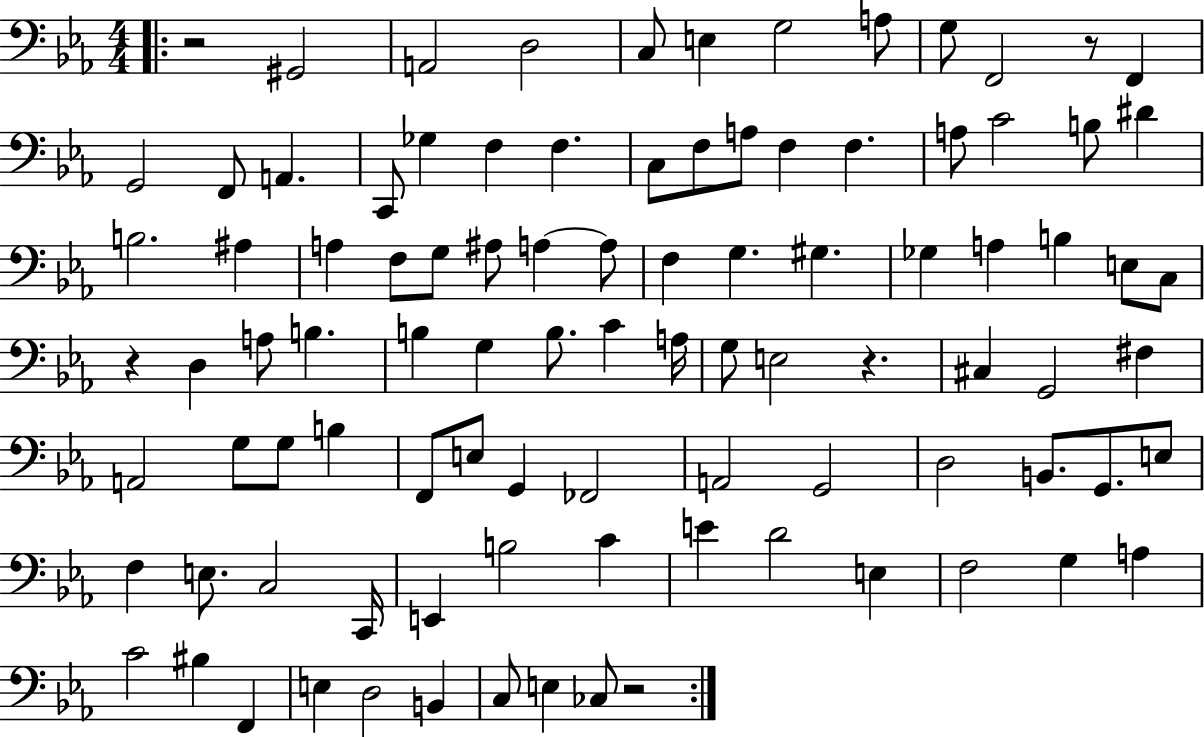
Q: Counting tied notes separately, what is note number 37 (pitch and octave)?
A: G#3